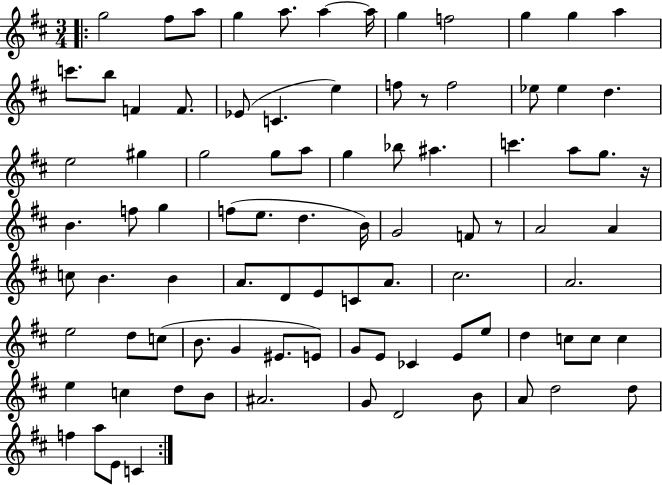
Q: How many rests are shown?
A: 3